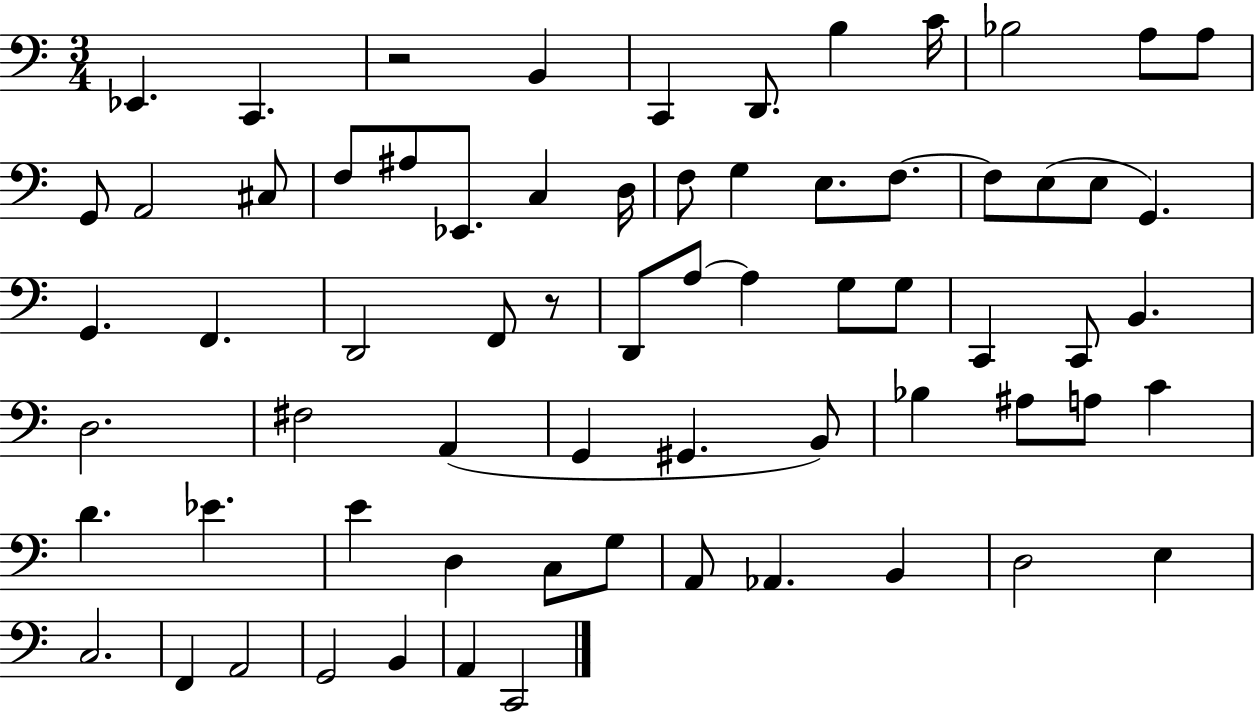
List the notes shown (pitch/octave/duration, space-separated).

Eb2/q. C2/q. R/h B2/q C2/q D2/e. B3/q C4/s Bb3/h A3/e A3/e G2/e A2/h C#3/e F3/e A#3/e Eb2/e. C3/q D3/s F3/e G3/q E3/e. F3/e. F3/e E3/e E3/e G2/q. G2/q. F2/q. D2/h F2/e R/e D2/e A3/e A3/q G3/e G3/e C2/q C2/e B2/q. D3/h. F#3/h A2/q G2/q G#2/q. B2/e Bb3/q A#3/e A3/e C4/q D4/q. Eb4/q. E4/q D3/q C3/e G3/e A2/e Ab2/q. B2/q D3/h E3/q C3/h. F2/q A2/h G2/h B2/q A2/q C2/h